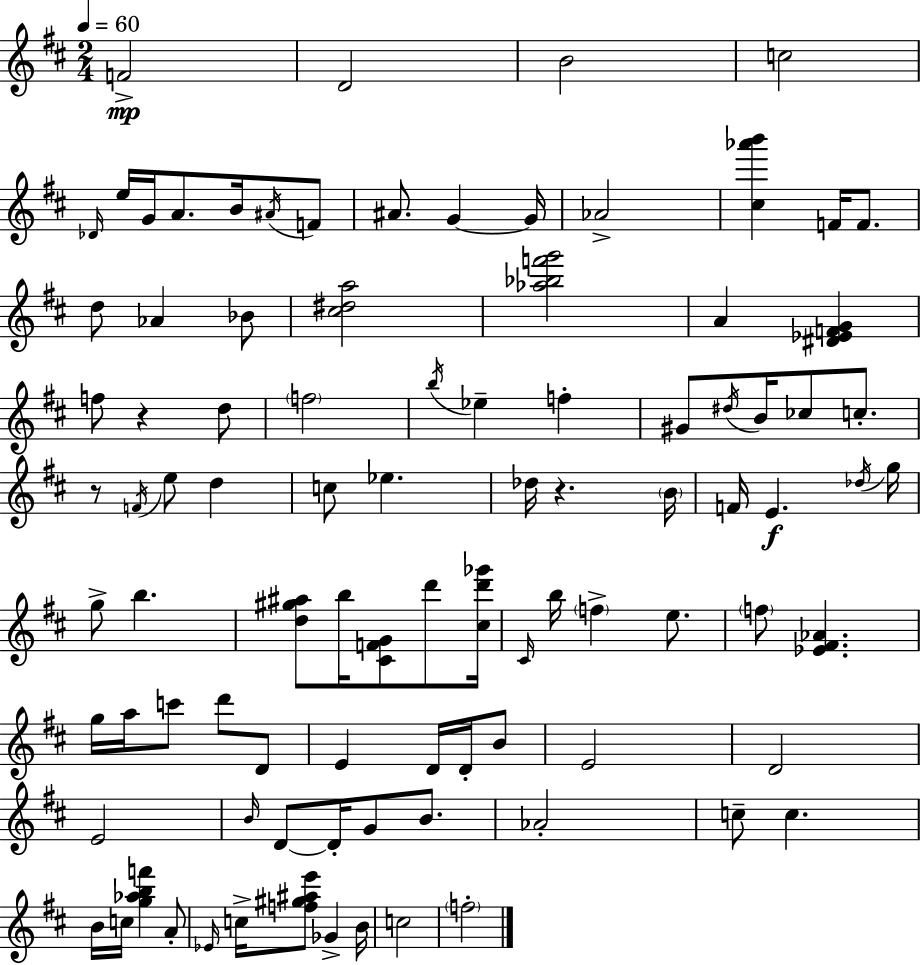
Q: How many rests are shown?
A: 3